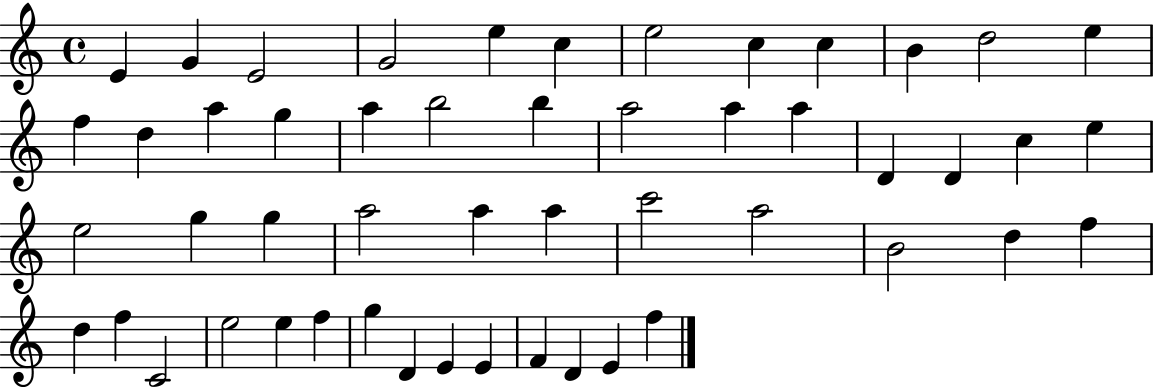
{
  \clef treble
  \time 4/4
  \defaultTimeSignature
  \key c \major
  e'4 g'4 e'2 | g'2 e''4 c''4 | e''2 c''4 c''4 | b'4 d''2 e''4 | \break f''4 d''4 a''4 g''4 | a''4 b''2 b''4 | a''2 a''4 a''4 | d'4 d'4 c''4 e''4 | \break e''2 g''4 g''4 | a''2 a''4 a''4 | c'''2 a''2 | b'2 d''4 f''4 | \break d''4 f''4 c'2 | e''2 e''4 f''4 | g''4 d'4 e'4 e'4 | f'4 d'4 e'4 f''4 | \break \bar "|."
}